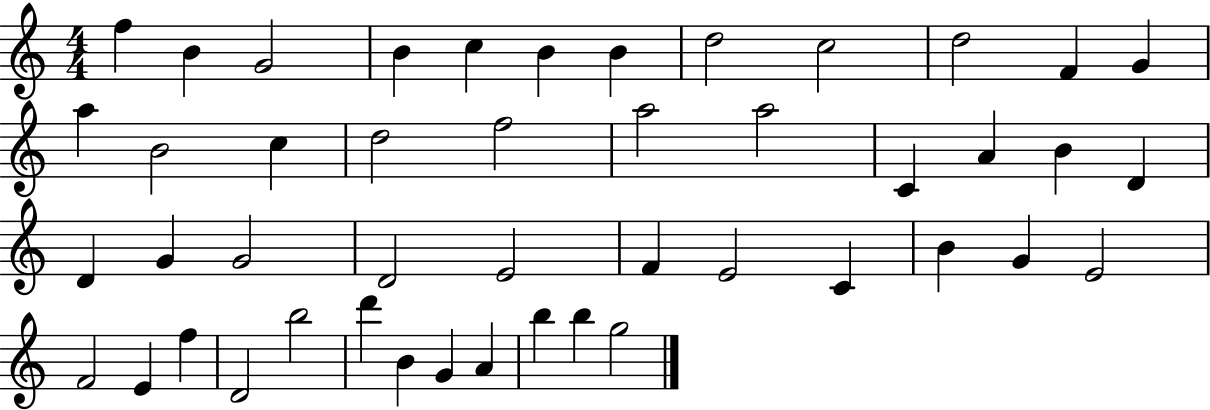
{
  \clef treble
  \numericTimeSignature
  \time 4/4
  \key c \major
  f''4 b'4 g'2 | b'4 c''4 b'4 b'4 | d''2 c''2 | d''2 f'4 g'4 | \break a''4 b'2 c''4 | d''2 f''2 | a''2 a''2 | c'4 a'4 b'4 d'4 | \break d'4 g'4 g'2 | d'2 e'2 | f'4 e'2 c'4 | b'4 g'4 e'2 | \break f'2 e'4 f''4 | d'2 b''2 | d'''4 b'4 g'4 a'4 | b''4 b''4 g''2 | \break \bar "|."
}